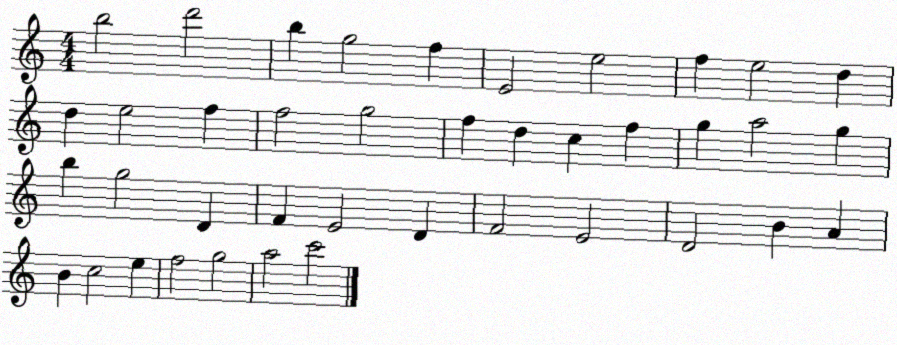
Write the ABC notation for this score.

X:1
T:
M:4/4
L:1/8
K:C
b4 d'4 | b2 g4 f2 | E4 e4 | f2 e4 d2 |
d2 e4 f2 | f4 g4 | f2 d2 c2 f2 | g2 a4 g2 |
b2 g4 D2 | F2 E4 D2 | F4 E4 | D4 B2 A2 |
B2 c4 e2 | f4 g4 | a4 c'4 |]